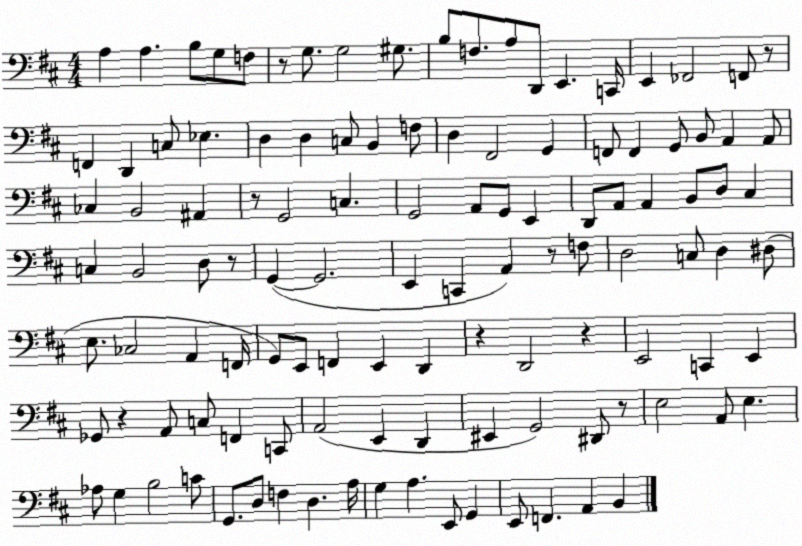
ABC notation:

X:1
T:
M:4/4
L:1/8
K:D clef=bass
A,2 A,3 B, G, =F, | z G,3/2 G,4 ^G,3/2 | B, =F,3/2 A, D,, E,,3 =C,,/2 | E,,2 _F,,4 =F,, z |
=F,,2 D,,2 =C, _E,3 | D,2 D,2 =C, B,,2 =F, | D,2 F,,4 G,,2 | =F,, =F,,2 G,, B,, A,,2 A,, |
_C,2 B,,4 ^A,,2 | z G,,4 =C,3 | G,,4 A,, G,, E,,2 | D,, A,, A,,2 B,, D, C,2 |
=C,2 B,,4 D, z | (G,,2- G,,6 | E,,2 =C,,2 A,,2) z =F, | D,4 =C, D,2 (^D, |
E,3/2 _C,4 A,,2 =F,,/2 | G,,) E,, =F,,2 E,,2 D,,2 | z2 D,,4 z2 | E,,4 =C,,2 E,,2 |
_G,, z2 A,, =C, =F,,2 =C,, | (A,,4 E,,2 D,,2 | ^E,,2 G,,4) ^D,, z | E,4 A,, E,3 |
_A, G,2 B,4 =C | G,,3/2 D, =F,2 D,3 A,/2 | G,2 A,3 E,, G,,2 | E,, =F,,3 A,,2 B,,2 |]